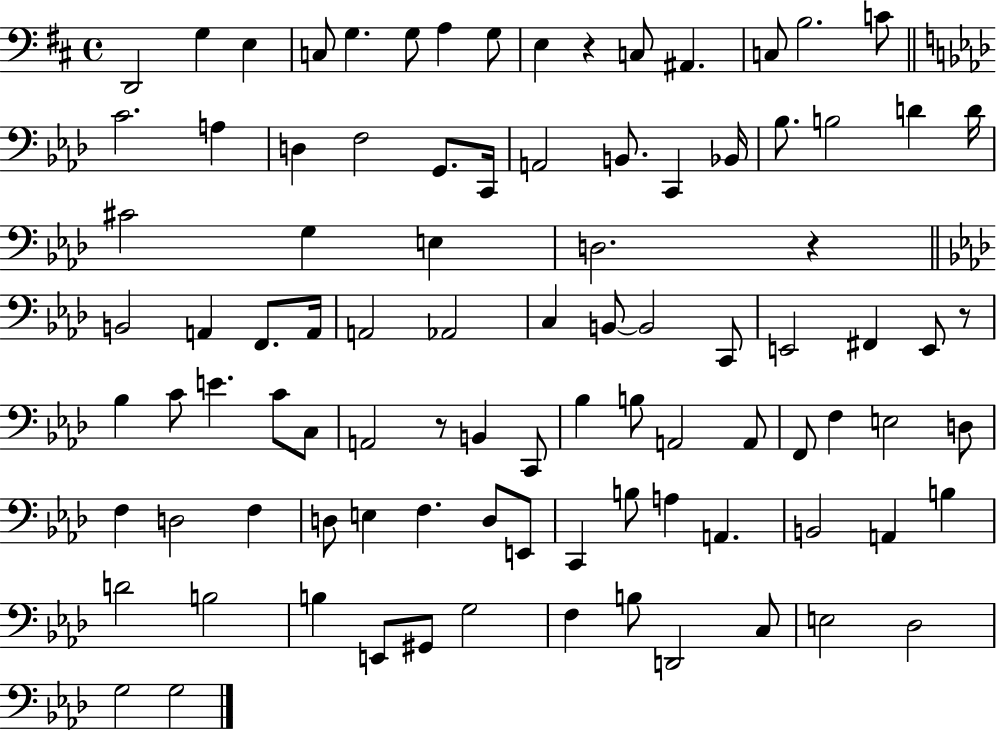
{
  \clef bass
  \time 4/4
  \defaultTimeSignature
  \key d \major
  d,2 g4 e4 | c8 g4. g8 a4 g8 | e4 r4 c8 ais,4. | c8 b2. c'8 | \break \bar "||" \break \key aes \major c'2. a4 | d4 f2 g,8. c,16 | a,2 b,8. c,4 bes,16 | bes8. b2 d'4 d'16 | \break cis'2 g4 e4 | d2. r4 | \bar "||" \break \key aes \major b,2 a,4 f,8. a,16 | a,2 aes,2 | c4 b,8~ b,2 c,8 | e,2 fis,4 e,8 r8 | \break bes4 c'8 e'4. c'8 c8 | a,2 r8 b,4 c,8 | bes4 b8 a,2 a,8 | f,8 f4 e2 d8 | \break f4 d2 f4 | d8 e4 f4. d8 e,8 | c,4 b8 a4 a,4. | b,2 a,4 b4 | \break d'2 b2 | b4 e,8 gis,8 g2 | f4 b8 d,2 c8 | e2 des2 | \break g2 g2 | \bar "|."
}